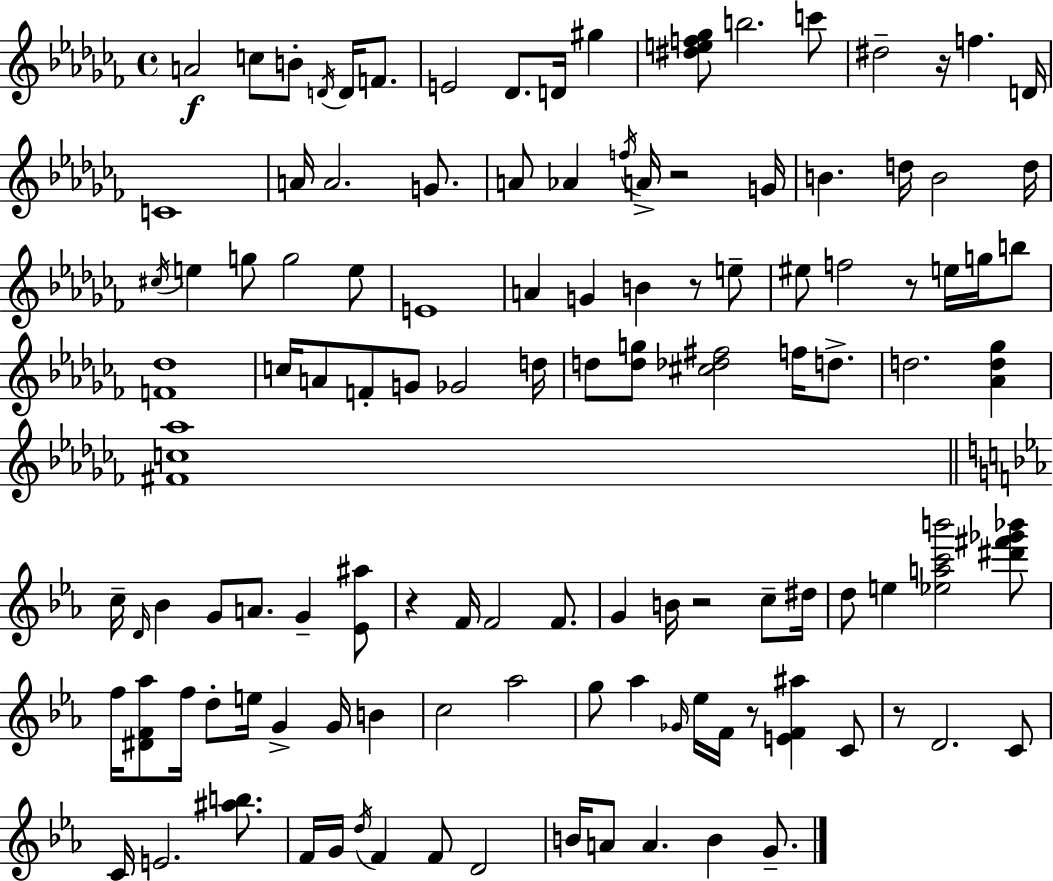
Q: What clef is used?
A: treble